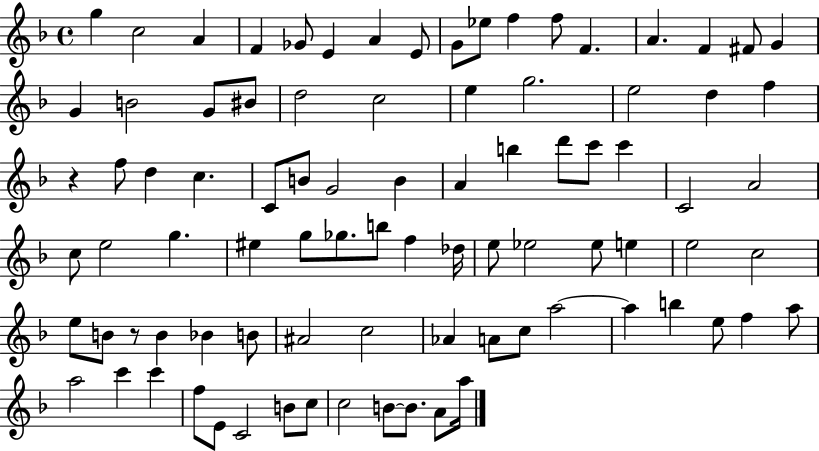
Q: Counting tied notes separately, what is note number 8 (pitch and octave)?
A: E4